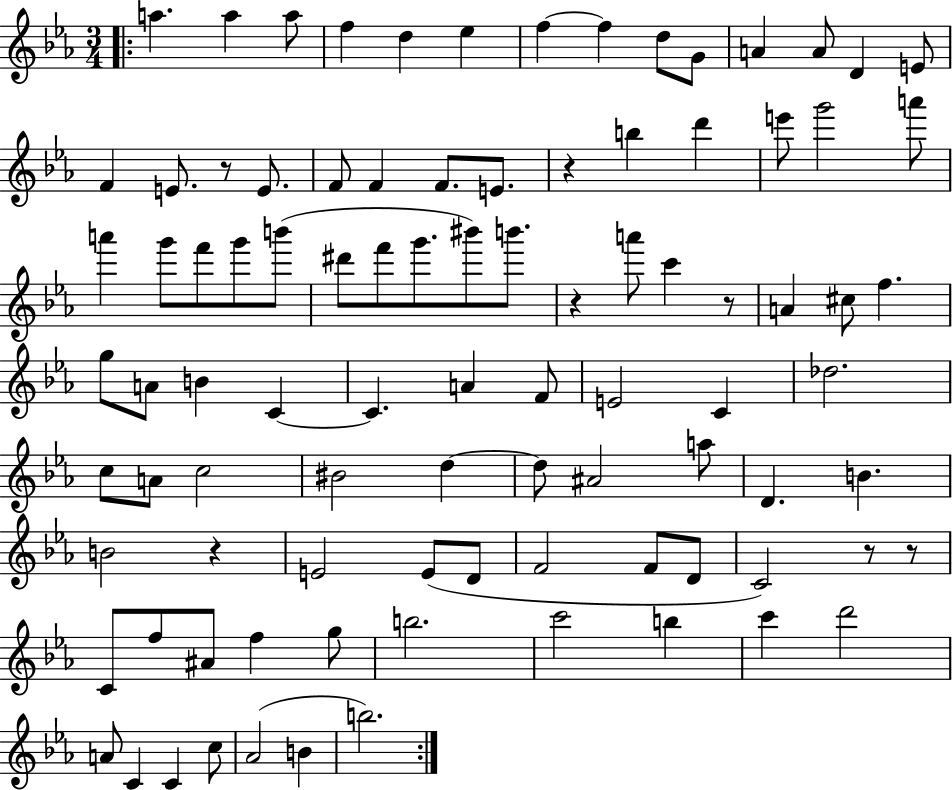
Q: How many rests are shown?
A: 7